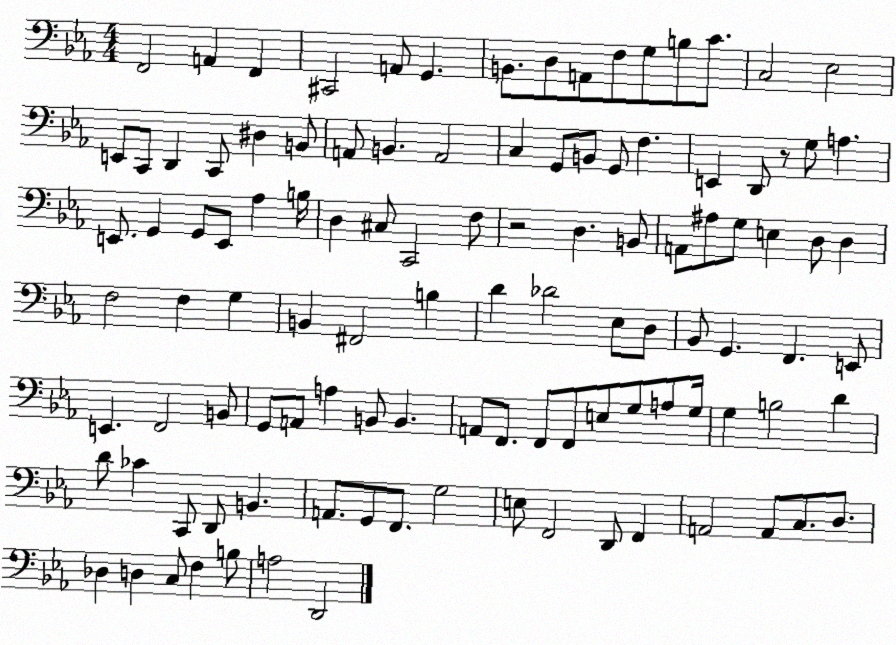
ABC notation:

X:1
T:
M:4/4
L:1/8
K:Eb clef=bass
F,,4 =A,,2 F,,2 | ^C,,4 =A,, G,,3 | =B,,3/2 D, =A,, F, G, =B, C3/2 | C,4 E,4 |
=E,, C,, D,,2 C,, ^D,2 =B,, | =A,, =B,,3 =A,,4 | C,2 G,, =B,, G,, F,3 | =E,,2 D,, z G, =A,3 |
=E,,3/2 G,,2 G,, =E,, A,2 =B,/2 | D,2 ^C, =C,,4 F, | z4 D,3 =B,, | =A,, ^A, G, =E,2 D, D,2 |
F,4 F,2 G,2 | =B,,2 ^F,,4 =B,2 | D2 _D4 E, =D, | B,, G,,3 F,,3 =E,, |
=E,,3 F,,4 =B,, | G,, =A,, =A,2 =B,, =B,,3 | =A,, F,,3/2 F,, F,, =E, G, =A, G,/2 | G,2 =B,4 D2 |
D _C2 =C,, D,, =B,,3 | =A,,3/2 G,, F,,3/2 G,4 | =E, F,,4 D,, F,,2 | =A,,4 =A,, C,3/2 D,3/2 |
_D,2 =D,2 C, F,2 =B, | =A,4 D,,4 |]